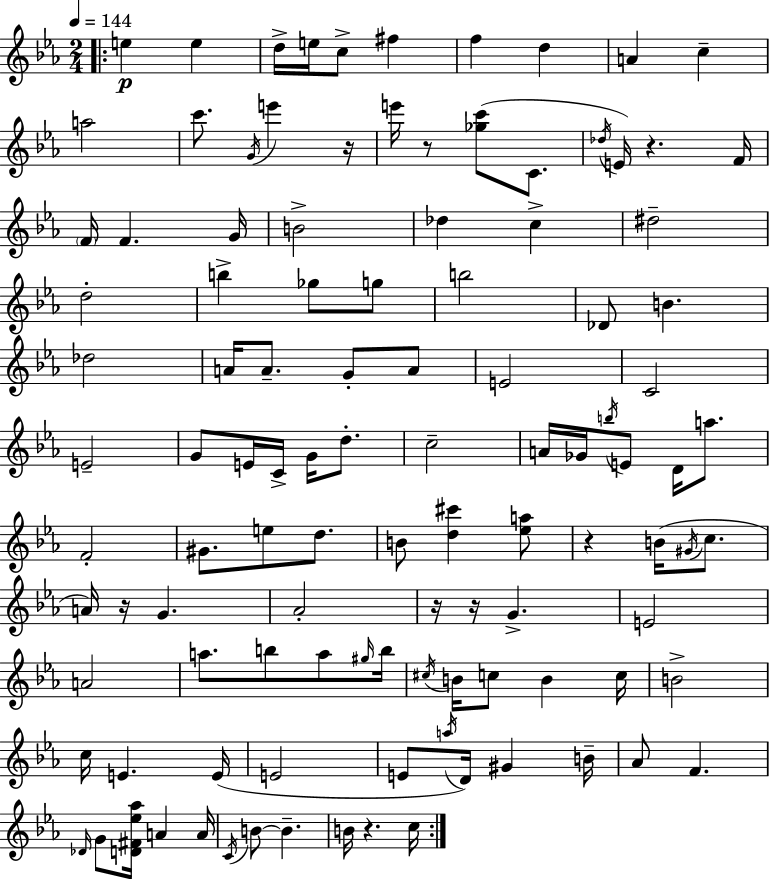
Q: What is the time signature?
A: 2/4